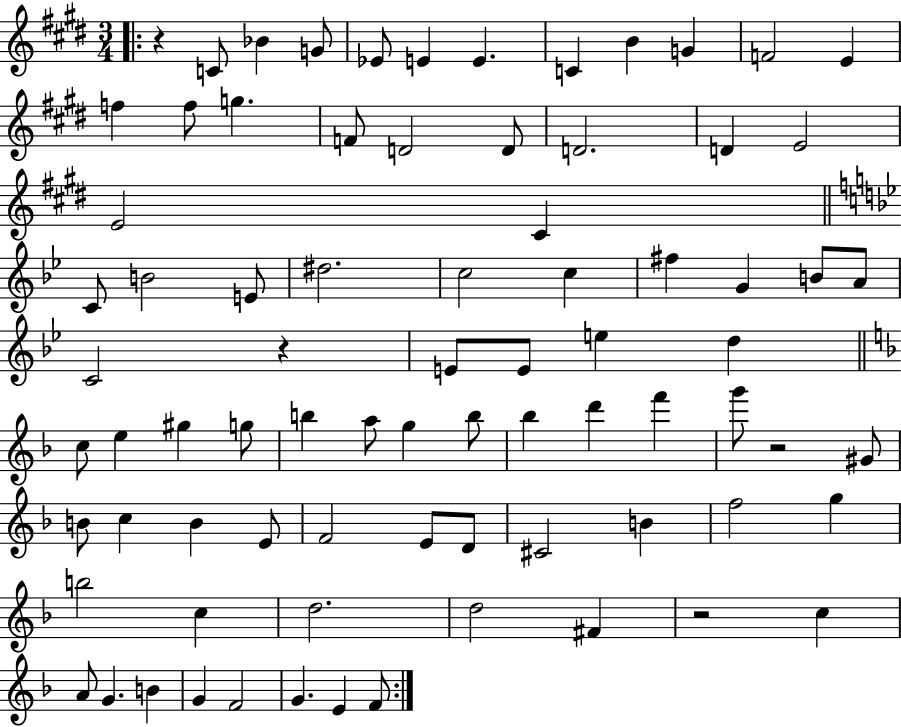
R/q C4/e Bb4/q G4/e Eb4/e E4/q E4/q. C4/q B4/q G4/q F4/h E4/q F5/q F5/e G5/q. F4/e D4/h D4/e D4/h. D4/q E4/h E4/h C#4/q C4/e B4/h E4/e D#5/h. C5/h C5/q F#5/q G4/q B4/e A4/e C4/h R/q E4/e E4/e E5/q D5/q C5/e E5/q G#5/q G5/e B5/q A5/e G5/q B5/e Bb5/q D6/q F6/q G6/e R/h G#4/e B4/e C5/q B4/q E4/e F4/h E4/e D4/e C#4/h B4/q F5/h G5/q B5/h C5/q D5/h. D5/h F#4/q R/h C5/q A4/e G4/q. B4/q G4/q F4/h G4/q. E4/q F4/e